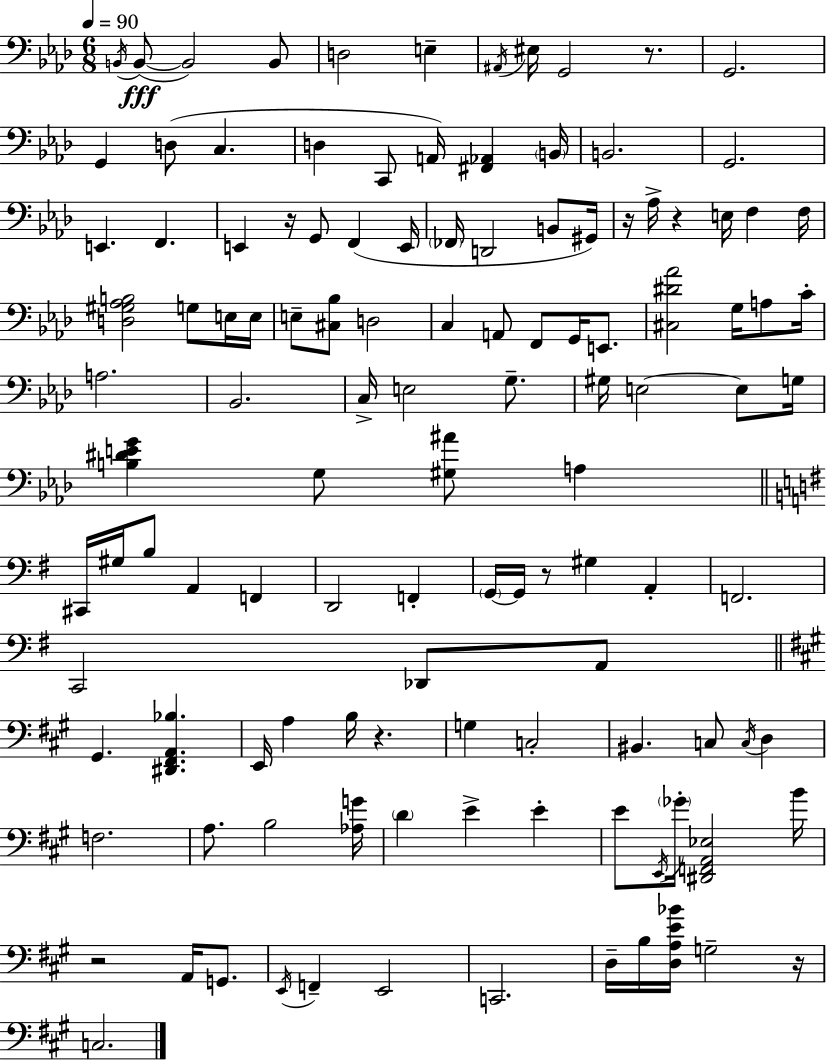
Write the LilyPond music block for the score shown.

{
  \clef bass
  \numericTimeSignature
  \time 6/8
  \key aes \major
  \tempo 4 = 90
  \acciaccatura { b,16 }(\fff b,8~ b,2) b,8 | d2 e4-- | \acciaccatura { ais,16 } eis16 g,2 r8. | g,2. | \break g,4 d8( c4. | d4 c,8 a,16) <fis, aes,>4 \parenthesize b,16 | b,2. | g,2. | \break e,4. f,4. | e,4 r16 g,8 f,4( e,16 | \parenthesize fes,16 d,2 b,8 gis,16) | r16 aes16-> r4 e16 f4 f16 | \break <d gis aes b>2 g8 e16 e16 | e8-- <cis bes>8 d2 | c4 a,8 f,8 g,16 e,8. | <cis dis' aes'>2 g16 a8 c'16-. | \break a2. | bes,2. | c16-> e2 g8.-- | gis16 e2~ e8 g16 | \break <b dis' e' g'>4 g8 <gis ais'>8 a4 | \bar "||" \break \key g \major cis,16 gis16 b8 a,4 f,4 | d,2 f,4-. | \parenthesize g,16~ g,16 r8 gis4 a,4-. | f,2. | \break c,2 des,8 a,8 | \bar "||" \break \key a \major gis,4. <dis, fis, a, bes>4. | e,16 a4 b16 r4. | g4 c2-. | bis,4. c8 \acciaccatura { c16 } d4 | \break f2. | a8. b2 <aes g'>16 | \parenthesize d'4 e'4-> e'4-. | e'8 \acciaccatura { e,16 } \parenthesize ges'16-. <dis, f, a, ees>2 b'16 | \break r2 a,16 g,8. | \acciaccatura { e,16 } f,4-- e,2 | c,2. | d16-- b16 <d a e' bes'>16 g2-- r16 | \break c2. | \bar "|."
}